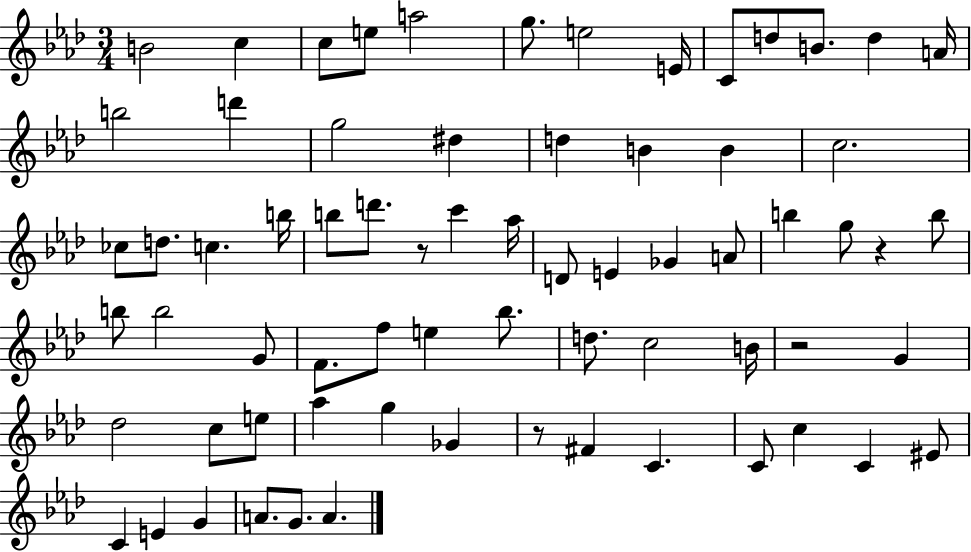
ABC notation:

X:1
T:
M:3/4
L:1/8
K:Ab
=B4 c2 | c =e =a4 | g3/2 =e4 =E/2 | C =d =B3/2 =d2 =A/2 |
=b4 =d'2 | g4 ^d2 | =d2 =B2 =B2 | c6 |
_c =d3/2 =c3 =b/2 | =b =d'3/2 z c'2 a/2 | =D =E2 _G2 =A | =b2 g z2 =b |
=b =b4 G | F3/2 f =e2 b3/2 | =d3/2 c4 =B/2 | z4 G2 |
d4 c =e | a2 g2 _G2 | z ^F2 C3 | C c2 C2 ^E |
C2 =E2 G2 | =A3/2 G3/2 =A3 |]